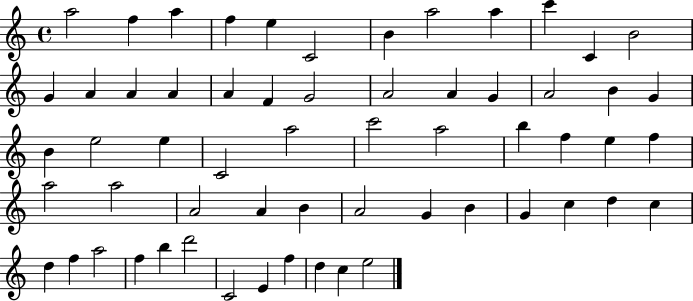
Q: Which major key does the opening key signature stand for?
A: C major